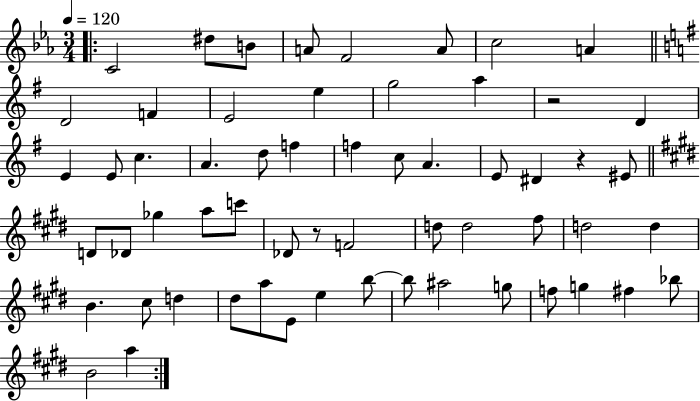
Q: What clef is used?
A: treble